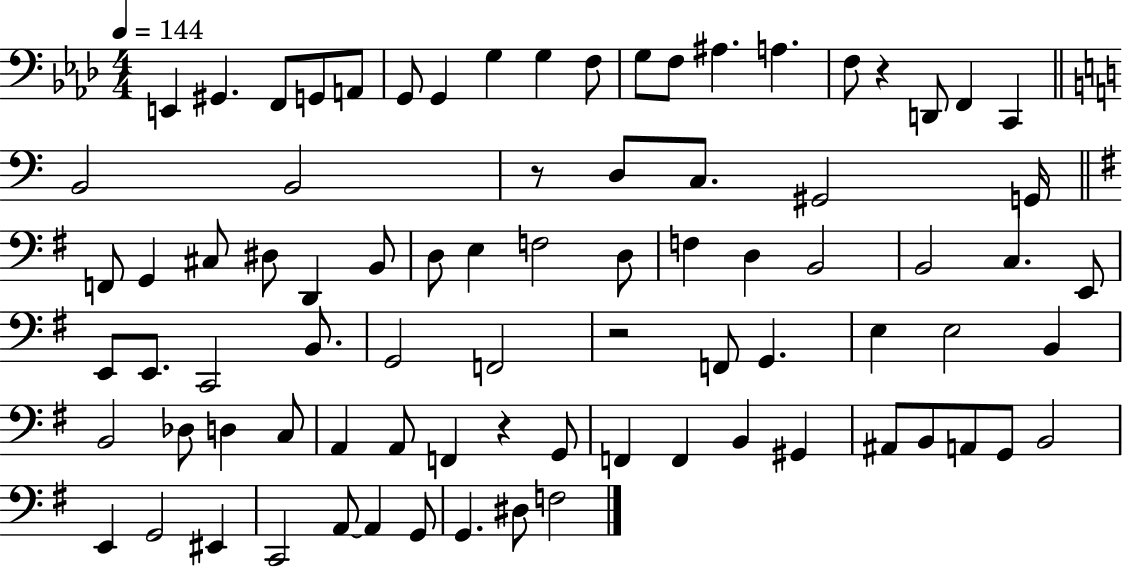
X:1
T:
M:4/4
L:1/8
Q:1/4=144
K:Ab clef=bass
=E,,2 ^G,,3 F,, =G,, =A,, | G,, G,,2 G,2 G,2 F, | G, F, ^A,3 =A,3 | F, z2 =D,, F,,2 C,,2 ||
K:C clef=bass
B,,4 B,,4 | z D, C,3/2 ^G,,4 =G,,/2 ||
K:Em clef=bass
=F,, G,,2 ^C, ^D, =D,,2 B,, | D, E,2 =F,4 D, | =F,2 D,2 B,,4 | B,,4 C,3 E,, |
E,, E,,3/2 C,,4 B,,3/2 | G,,4 =F,,4 | z4 =F,, G,,3 | E,2 E,4 B,,2 |
B,,4 _D, =D,2 C, | A,,2 A,, =F,,2 z2 G,, | =F,,2 =F,,2 B,,2 ^G,,2 | ^A,, B,, =A,, G,, B,,4 |
E,,2 G,,4 ^E,,2 | C,,4 A,,- A,,2 G,, | G,,3 ^D, =F,4 |]